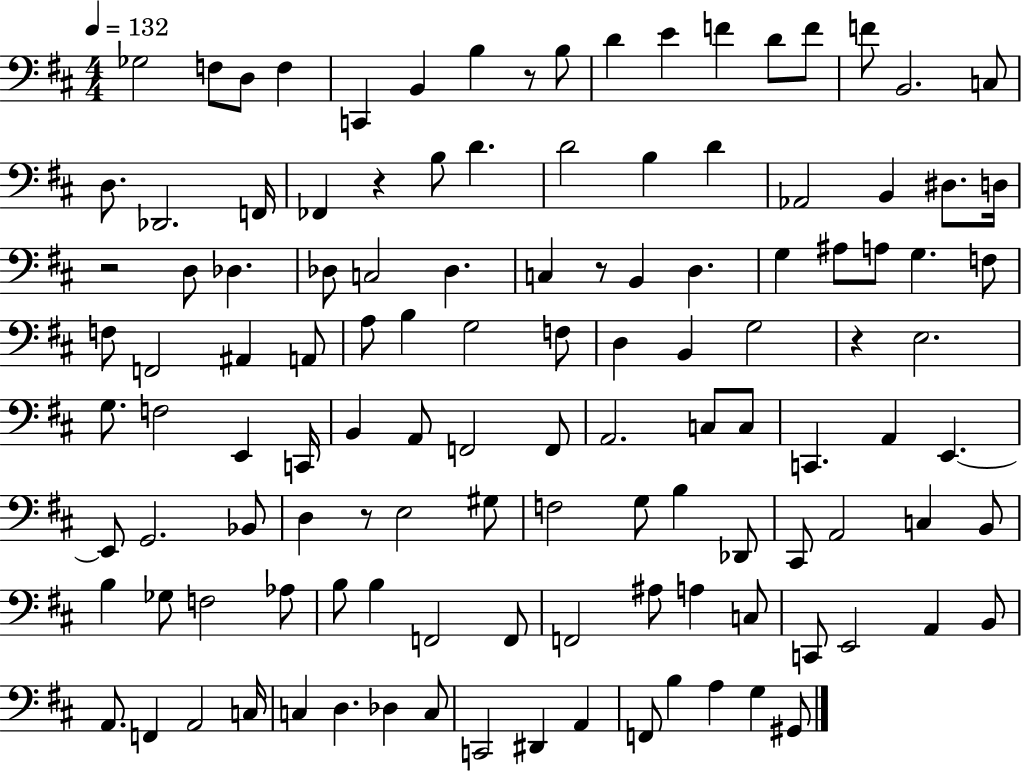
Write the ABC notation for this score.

X:1
T:
M:4/4
L:1/8
Q:1/4=132
K:D clef=bass
_G,4 =F, D, =F,2 | =C,,2 B,,2 B,2 z B, | D2 E2 =F2 D =F | =F B,,6 =C, |
D,3/2 _D,,6 =F,,/2 | _F,,2 z2 B, D3 | D4 B,2 D2 | _A,,4 B,,2 ^D,3/2 =D,/2 |
z4 D, _D,3 | _D, =C,4 _D,3 | =C,2 z B,,2 D,3 | G,2 ^A, =A, G,3 =F, |
=F, =F,,4 ^A,,2 =A,, | A, B,2 G,4 =F, | D,2 B,,2 G,4 | z2 E,6 |
G,3/2 =F,4 E,,2 =C,,/2 | B,,2 A,, =F,,4 =F,, | A,,6 =C, =C, | =C,,3 A,,2 E,,3- |
E,, G,,6 _B,, | D,2 z E,4 ^G, | =F,4 G, B,2 _D,, | C,, A,,4 =C,2 B,, |
B,2 _G, =F,4 _A, | B, B,2 =F,,4 =F,, | =F,,4 ^A, =A,2 =C, | =C,, E,,4 A,,2 B,, |
A,,3/2 =F,,2 A,,4 =C,/2 | =C,2 D,3 _D,2 =C, | =C,,4 ^D,,2 A,,2 | =F,, B,2 A,2 G,2 ^G,, |]